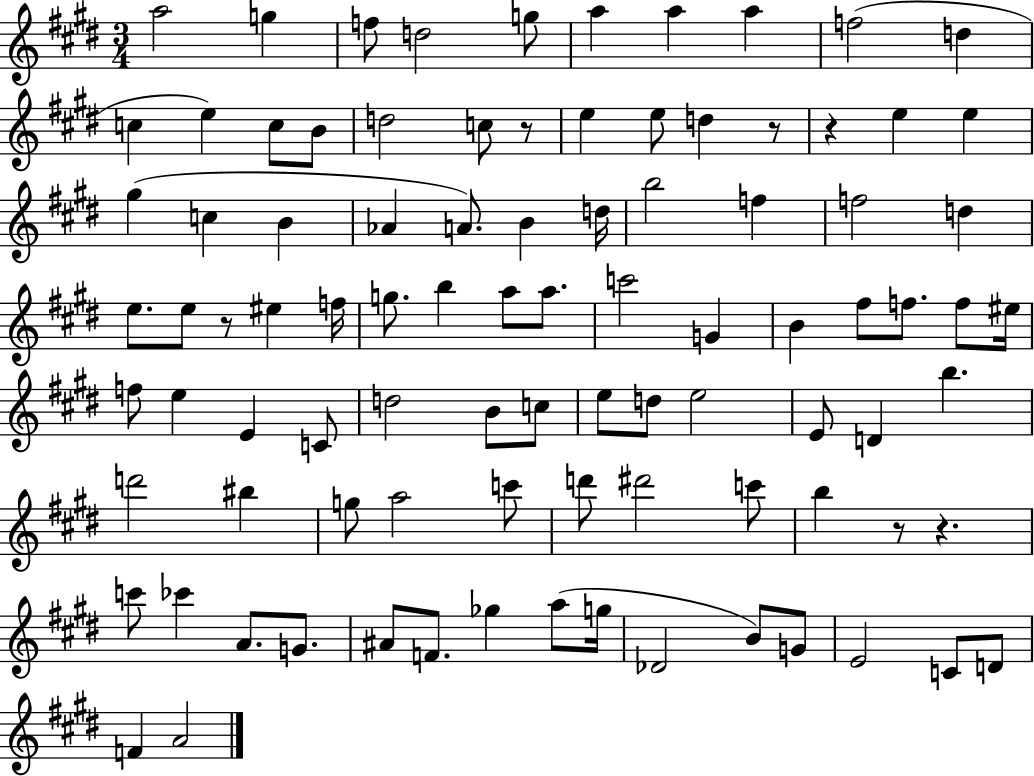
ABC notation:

X:1
T:
M:3/4
L:1/8
K:E
a4 =g2 | =f =d4 =g | a2 a2 a2 | (=f4 =d2 |
=c2 e2) =c B | =d4 =c z | e2 e =d2 z | z2 e2 e2 |
(g2 =c2 B2 | _A2 =A3/2) B2 =d/2 | b4 =f2 | =f4 =d2 |
e3/2 e z ^e2 =f/2 | =g3/2 b2 a a3/2 | =c'4 =G2 | B2 f =f3/2 =f ^e/2 |
=f e2 E2 =C | =d4 B =c | e =d e4 | E =D2 b3 |
=d'4 ^b2 | =g a4 =c' | =d' ^d'4 =c' | b2 z z3 |
=c' _c'2 A3/2 =G3/2 | ^A =F3/2 _g2 (=a =g/2 | _D4 B) =G | E4 =C =D |
=F2 A4 |]